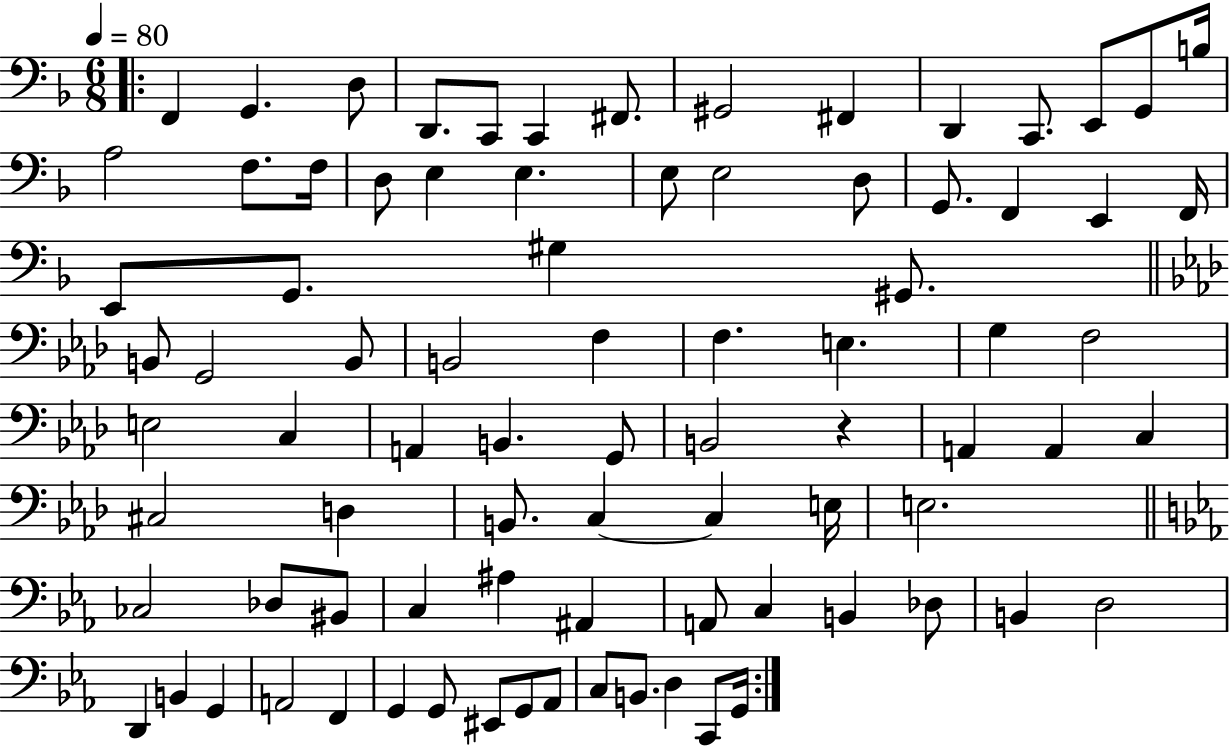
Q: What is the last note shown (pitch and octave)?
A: G2